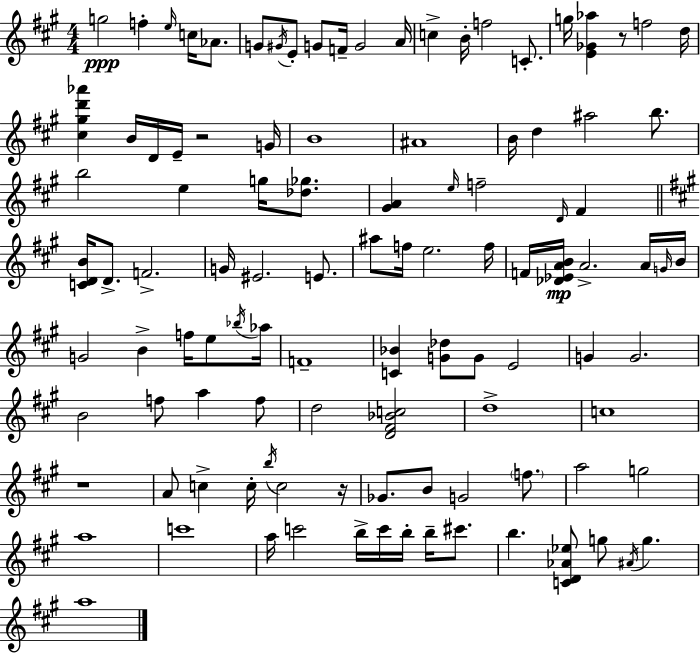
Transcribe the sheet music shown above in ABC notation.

X:1
T:
M:4/4
L:1/8
K:A
!ppp!=g4 .=f2 {e/2} =c/2 _A3/2 | =G {/^G/2} .E =G !tenuto!=F/2 =G4 A/2 | !accent!=c2 .B/2 =f4 .=C3/2 | =g/2 [E_G_a]2 z =f4 d/2 |
[cgd'_a']2 B/2 D/2 !tenuto!E/2 z4 =G/2 | B8 | ^A8 | B/2 d2 ^a4 b3/2 |
b4 e2 =g/2 [_d_g]3/2 | [GA]2 {e/2} !tenuto!=f4 {D/2} ^F2 ||
K:A
[=CDB]/2 !accent!D3/2 !accent!=F6 | =G/2 ^E6 =E3/2 | ^a =f/2 e6 =f/2 | =F/2 !mp![_D_EAB]/2 !accent!A6 A/2 {=G/2} B/2 |
=G4 !accent!B2 =f/2 e {/_b/2} _a/2 | !tenuto!=F8 | [=C_B]2 [=G_d] =G E4 | =G2 =G6 |
B4 =f a2 =f | d4 [DF_B=c]4 | !accent!d8 | =c8 |
z8 | A !accent!=c2 .=c/2 {/b/2} =c4 z/2 | _G3/2 B =G4 =f3/2 | a4 =g4 |
a8 | =c'8 | a/2 =c'4 !accent!b/2 =c'/2 .b/2 !tenuto!b/2 ^c'3/2 | b3 [=CD_A_e] =g {/^A/2} =g3 |
a8 |]